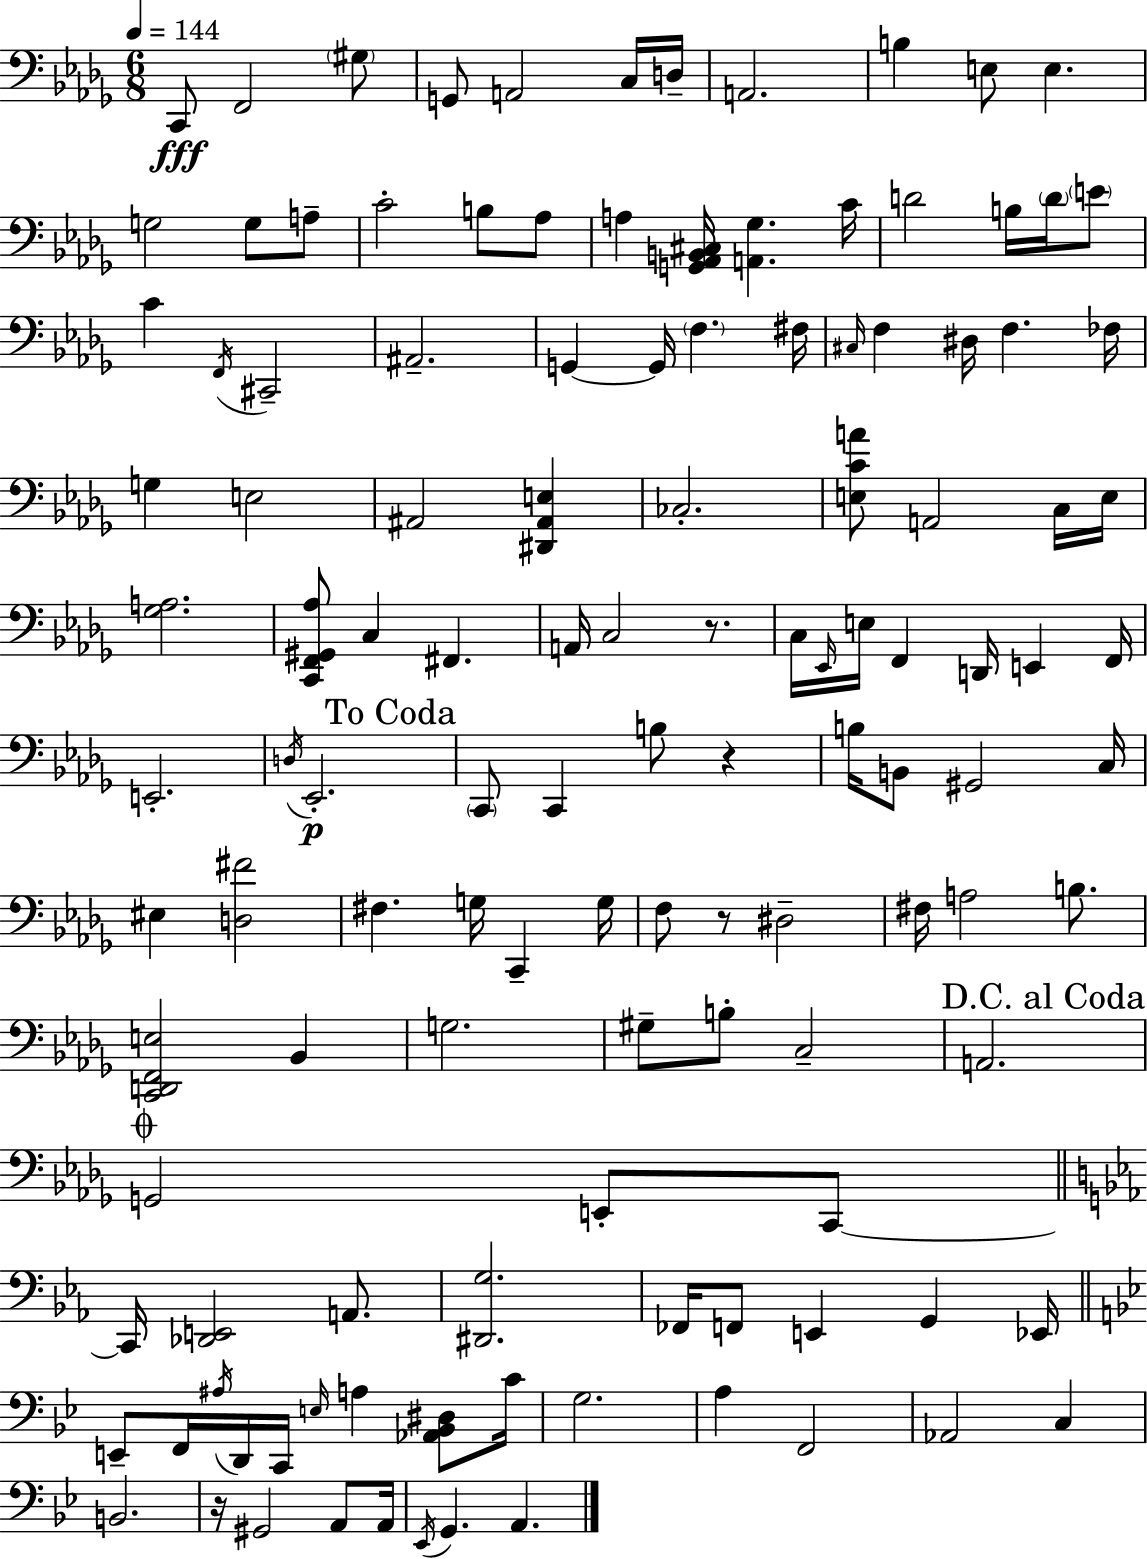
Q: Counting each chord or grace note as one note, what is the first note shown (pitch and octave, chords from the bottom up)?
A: C2